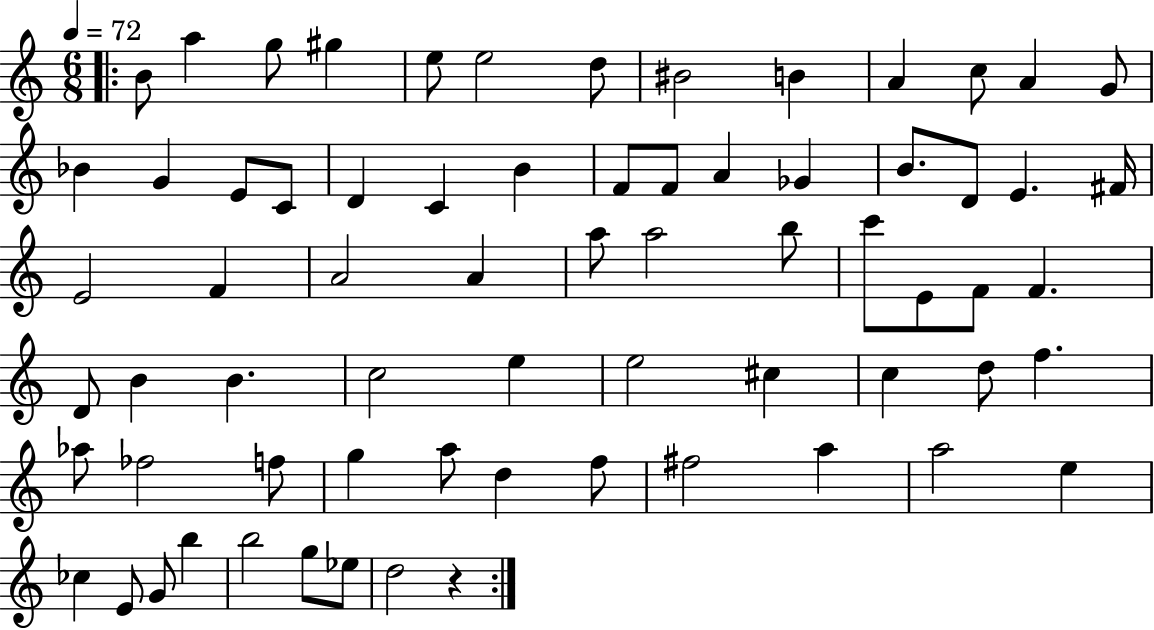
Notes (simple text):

B4/e A5/q G5/e G#5/q E5/e E5/h D5/e B#4/h B4/q A4/q C5/e A4/q G4/e Bb4/q G4/q E4/e C4/e D4/q C4/q B4/q F4/e F4/e A4/q Gb4/q B4/e. D4/e E4/q. F#4/s E4/h F4/q A4/h A4/q A5/e A5/h B5/e C6/e E4/e F4/e F4/q. D4/e B4/q B4/q. C5/h E5/q E5/h C#5/q C5/q D5/e F5/q. Ab5/e Fb5/h F5/e G5/q A5/e D5/q F5/e F#5/h A5/q A5/h E5/q Cb5/q E4/e G4/e B5/q B5/h G5/e Eb5/e D5/h R/q